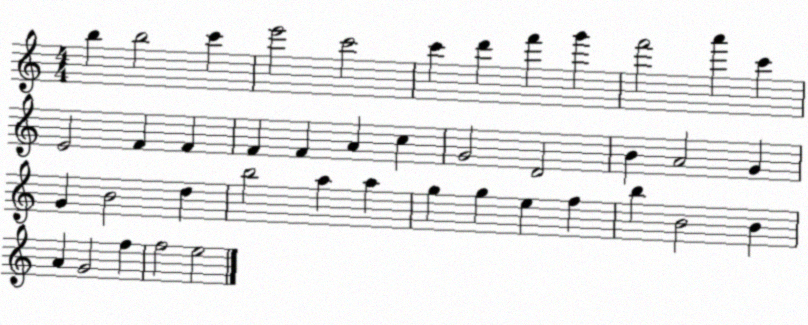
X:1
T:
M:4/4
L:1/8
K:C
b2 b4 c'2 | e'4 c'4 | c'2 d'2 f'2 g'2 | f'4 a'2 c'2 |
E4 F2 F2 | F2 F2 A2 c2 | G4 D4 | B2 A4 G2 |
G2 B4 d2 | b4 a2 a2 | g2 g2 e2 f2 | b2 B4 B2 |
A2 G4 f2 | f4 e4 |]